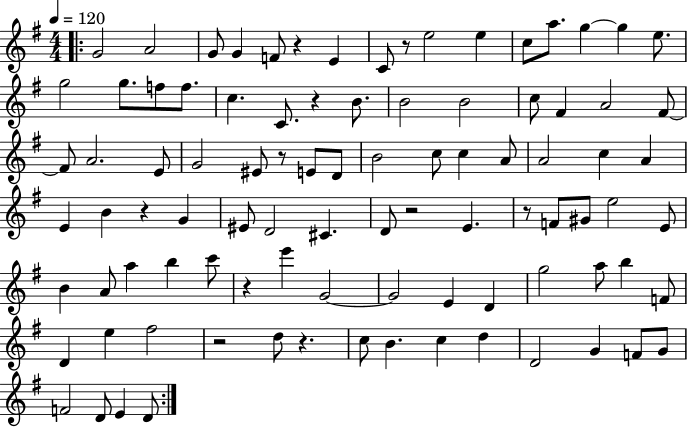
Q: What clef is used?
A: treble